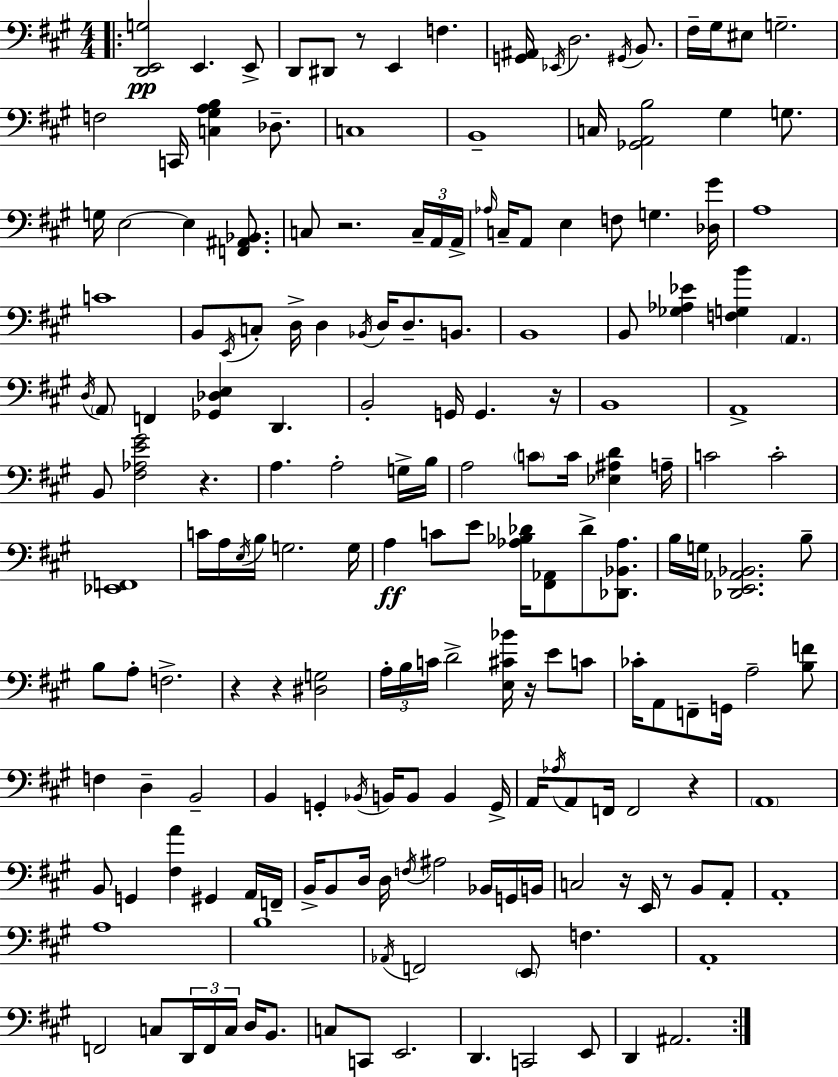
[D2,E2,G3]/h E2/q. E2/e D2/e D#2/e R/e E2/q F3/q. [G2,A#2]/s {Eb2/s} D3/h. {G#2/s} B2/e. F#3/s G#3/s E#3/e G3/h. F3/h C2/s [C3,G#3,A3,B3]/q Db3/e. C3/w B2/w C3/s [Gb2,A2,B3]/h G#3/q G3/e. G3/s E3/h E3/q [F2,A#2,Bb2]/e. C3/e R/h. 3(C3/s A2/s A2/s) {Ab3/s} C3/s A2/e E3/q F3/e G3/q. [Db3,G#4]/s A3/w C4/w B2/e {E2/s} C3/e D3/s D3/q {Bb2/s} D3/s D3/e. B2/e. B2/w B2/e [Gb3,Ab3,Eb4]/q [F3,G3,B4]/q A2/q. {D3/s} A2/e F2/q [Gb2,Db3,E3]/q D2/q. B2/h G2/s G2/q. R/s B2/w A2/w B2/e [F#3,Ab3,E4,G#4]/h R/q. A3/q. A3/h G3/s B3/s A3/h C4/e C4/s [Eb3,A#3,D4]/q A3/s C4/h C4/h [Eb2,F2]/w C4/s A3/s {E3/s} B3/s G3/h. G3/s A3/q C4/e E4/e [Ab3,Bb3,Db4]/s [F#2,Ab2]/e Db4/e [Db2,Bb2,Ab3]/e. B3/s G3/s [Db2,E2,Ab2,Bb2]/h. B3/e B3/e A3/e F3/h. R/q R/q [D#3,G3]/h 3(A3/s B3/s C4/s) D4/h [E3,C#4,Bb4]/s R/s E4/e C4/e Cb4/s A2/e F2/e G2/s A3/h [B3,F4]/e F3/q D3/q B2/h B2/q G2/q {Bb2/s} B2/s B2/e B2/q G2/s A2/s {Ab3/s} A2/e F2/s F2/h R/q A2/w B2/e G2/q [F#3,A4]/q G#2/q A2/s F2/s B2/s B2/e D3/s D3/s {F3/s} A#3/h Bb2/s G2/s B2/s C3/h R/s E2/s R/e B2/e A2/e A2/w A3/w B3/w {Ab2/s} F2/h E2/e F3/q. A2/w F2/h C3/e 3(D2/s F2/s C3/s) D3/s B2/e. C3/e C2/e E2/h. D2/q. C2/h E2/e D2/q A#2/h.